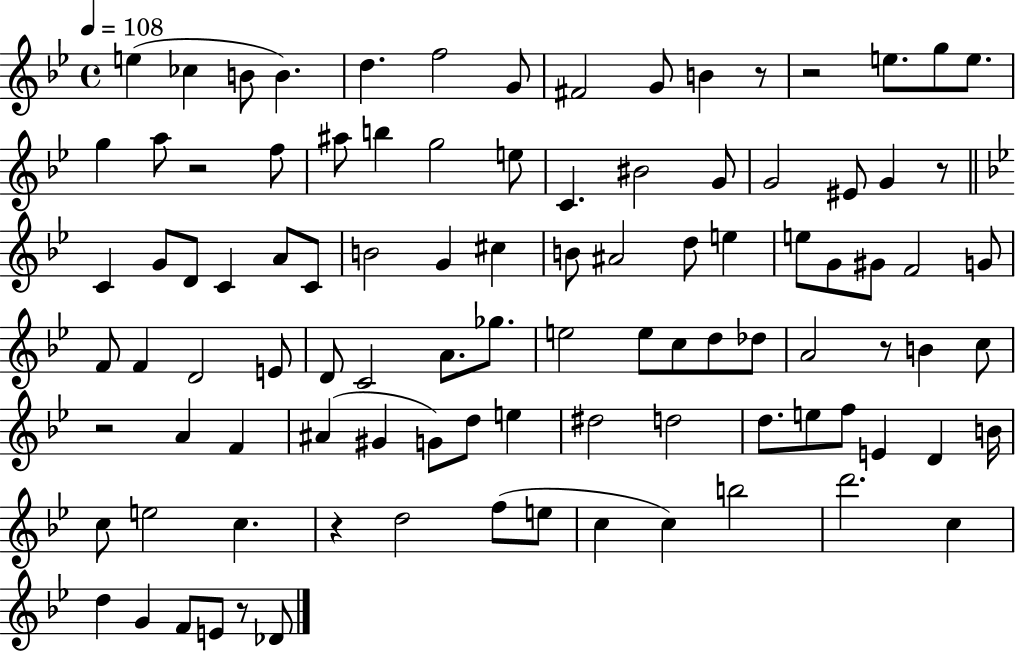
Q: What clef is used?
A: treble